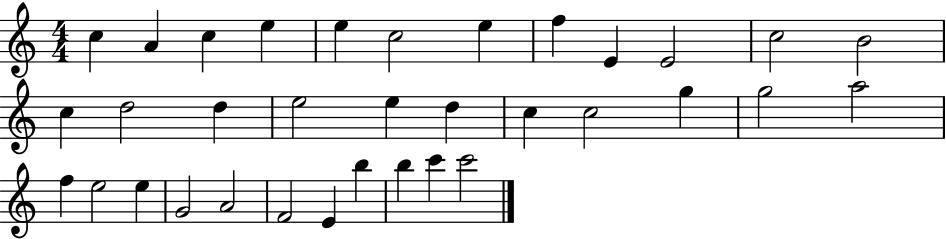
C5/q A4/q C5/q E5/q E5/q C5/h E5/q F5/q E4/q E4/h C5/h B4/h C5/q D5/h D5/q E5/h E5/q D5/q C5/q C5/h G5/q G5/h A5/h F5/q E5/h E5/q G4/h A4/h F4/h E4/q B5/q B5/q C6/q C6/h